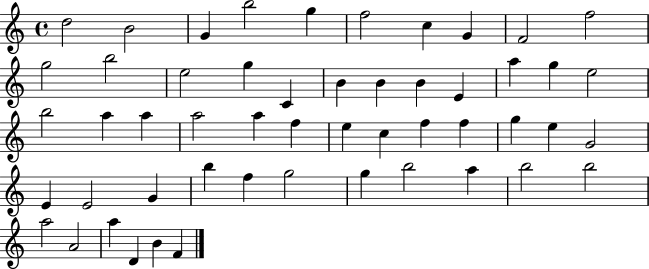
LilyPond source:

{
  \clef treble
  \time 4/4
  \defaultTimeSignature
  \key c \major
  d''2 b'2 | g'4 b''2 g''4 | f''2 c''4 g'4 | f'2 f''2 | \break g''2 b''2 | e''2 g''4 c'4 | b'4 b'4 b'4 e'4 | a''4 g''4 e''2 | \break b''2 a''4 a''4 | a''2 a''4 f''4 | e''4 c''4 f''4 f''4 | g''4 e''4 g'2 | \break e'4 e'2 g'4 | b''4 f''4 g''2 | g''4 b''2 a''4 | b''2 b''2 | \break a''2 a'2 | a''4 d'4 b'4 f'4 | \bar "|."
}